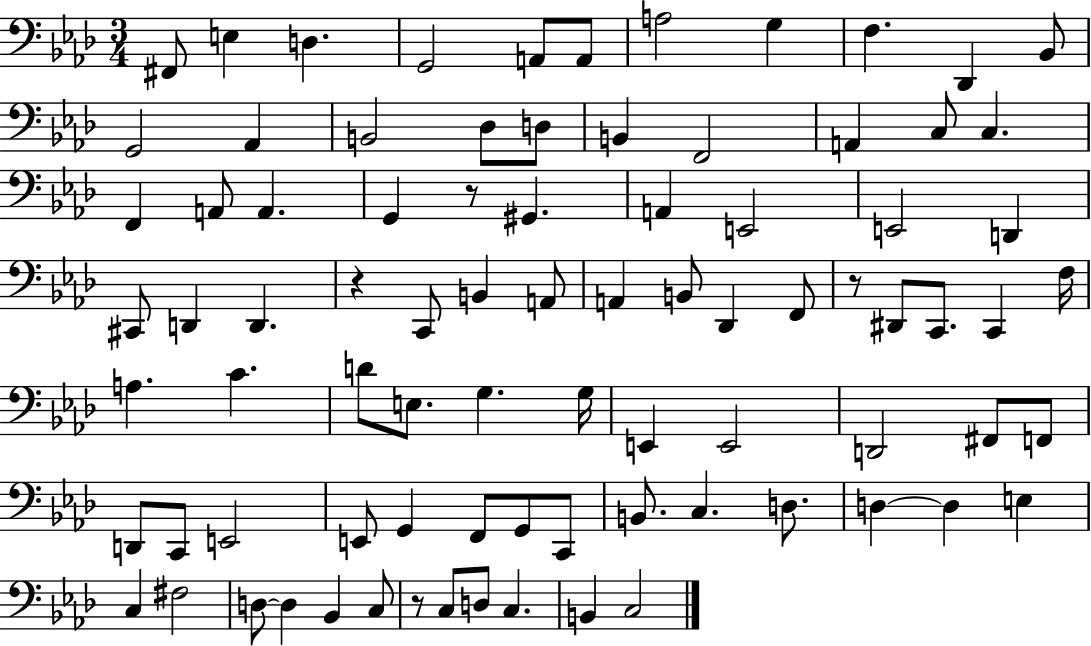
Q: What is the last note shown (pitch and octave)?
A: C3